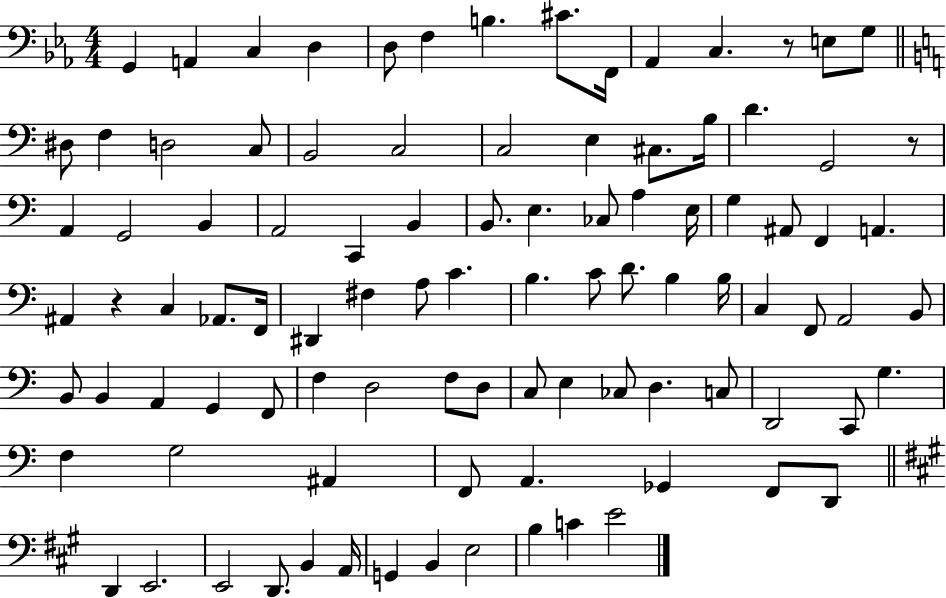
{
  \clef bass
  \numericTimeSignature
  \time 4/4
  \key ees \major
  g,4 a,4 c4 d4 | d8 f4 b4. cis'8. f,16 | aes,4 c4. r8 e8 g8 | \bar "||" \break \key c \major dis8 f4 d2 c8 | b,2 c2 | c2 e4 cis8. b16 | d'4. g,2 r8 | \break a,4 g,2 b,4 | a,2 c,4 b,4 | b,8. e4. ces8 a4 e16 | g4 ais,8 f,4 a,4. | \break ais,4 r4 c4 aes,8. f,16 | dis,4 fis4 a8 c'4. | b4. c'8 d'8. b4 b16 | c4 f,8 a,2 b,8 | \break b,8 b,4 a,4 g,4 f,8 | f4 d2 f8 d8 | c8 e4 ces8 d4. c8 | d,2 c,8 g4. | \break f4 g2 ais,4 | f,8 a,4. ges,4 f,8 d,8 | \bar "||" \break \key a \major d,4 e,2. | e,2 d,8. b,4 a,16 | g,4 b,4 e2 | b4 c'4 e'2 | \break \bar "|."
}